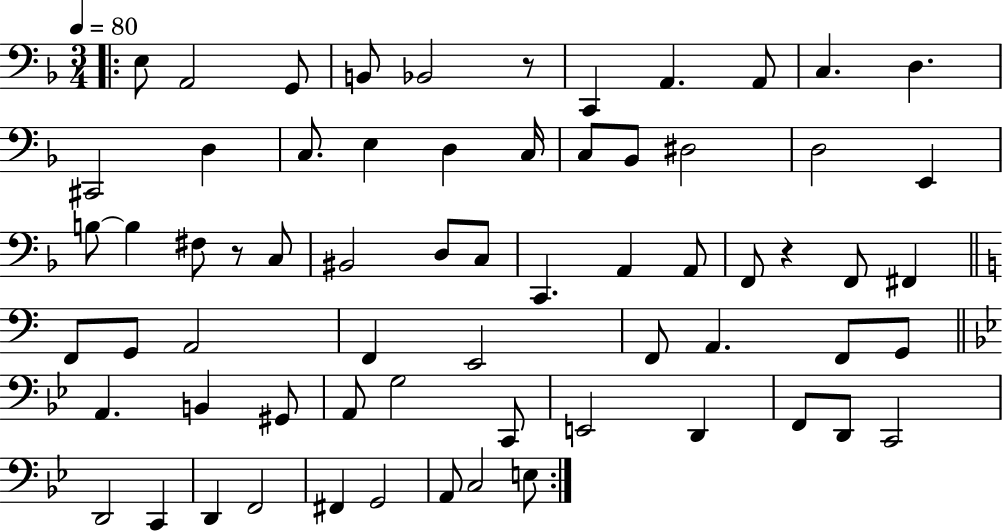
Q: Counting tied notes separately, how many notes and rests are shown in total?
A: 66